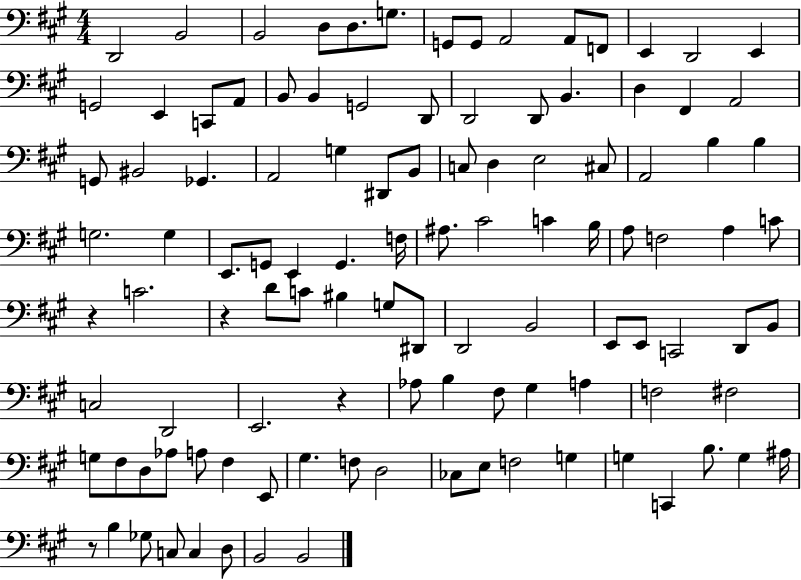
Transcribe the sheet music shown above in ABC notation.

X:1
T:
M:4/4
L:1/8
K:A clef=bass
D,,4 B,,4 | B,,4 D, D,3/2 =G,3/2 | =G,, =G,, A,,4 A,, =F,, | E,,2 D,,4 E,,2 |
=G,,4 E,,2 =C,, A,, | B,, B,,2 =G,,4 D,, | D,,4 D,, B,,3 | D,2 F,,2 A,,4 |
=G,, ^B,,4 _G,,3 | A,,4 =G,2 ^D,, B,, | =C, D,2 E,4 ^C, | A,,4 B,2 B,2 |
=G,6 =G,2 | E,,3/2 =G,, E,,2 =G,,3 =F,/2 | ^A,3/2 C4 =C2 B,/2 | A, =F,4 A,2 =C |
z2 =C6 | z2 D =C ^B,2 =G, ^D,, | D,,4 B,,4 | E,, E,, =C,,4 D,, B,, |
=C,4 D,,4 | E,,6 z2 | _A, B,2 F, G,2 =A,2 | =F,4 ^F,4 |
=G, F, D, _A, =A, F,2 E,, | G,3 =F, D,4 | _C, E, =F,4 =G,2 | =G,2 =C,,2 B,3/2 =G,2 ^A,/2 |
z B,2 _G, =C, =C,2 D, | B,,4 B,,4 |]